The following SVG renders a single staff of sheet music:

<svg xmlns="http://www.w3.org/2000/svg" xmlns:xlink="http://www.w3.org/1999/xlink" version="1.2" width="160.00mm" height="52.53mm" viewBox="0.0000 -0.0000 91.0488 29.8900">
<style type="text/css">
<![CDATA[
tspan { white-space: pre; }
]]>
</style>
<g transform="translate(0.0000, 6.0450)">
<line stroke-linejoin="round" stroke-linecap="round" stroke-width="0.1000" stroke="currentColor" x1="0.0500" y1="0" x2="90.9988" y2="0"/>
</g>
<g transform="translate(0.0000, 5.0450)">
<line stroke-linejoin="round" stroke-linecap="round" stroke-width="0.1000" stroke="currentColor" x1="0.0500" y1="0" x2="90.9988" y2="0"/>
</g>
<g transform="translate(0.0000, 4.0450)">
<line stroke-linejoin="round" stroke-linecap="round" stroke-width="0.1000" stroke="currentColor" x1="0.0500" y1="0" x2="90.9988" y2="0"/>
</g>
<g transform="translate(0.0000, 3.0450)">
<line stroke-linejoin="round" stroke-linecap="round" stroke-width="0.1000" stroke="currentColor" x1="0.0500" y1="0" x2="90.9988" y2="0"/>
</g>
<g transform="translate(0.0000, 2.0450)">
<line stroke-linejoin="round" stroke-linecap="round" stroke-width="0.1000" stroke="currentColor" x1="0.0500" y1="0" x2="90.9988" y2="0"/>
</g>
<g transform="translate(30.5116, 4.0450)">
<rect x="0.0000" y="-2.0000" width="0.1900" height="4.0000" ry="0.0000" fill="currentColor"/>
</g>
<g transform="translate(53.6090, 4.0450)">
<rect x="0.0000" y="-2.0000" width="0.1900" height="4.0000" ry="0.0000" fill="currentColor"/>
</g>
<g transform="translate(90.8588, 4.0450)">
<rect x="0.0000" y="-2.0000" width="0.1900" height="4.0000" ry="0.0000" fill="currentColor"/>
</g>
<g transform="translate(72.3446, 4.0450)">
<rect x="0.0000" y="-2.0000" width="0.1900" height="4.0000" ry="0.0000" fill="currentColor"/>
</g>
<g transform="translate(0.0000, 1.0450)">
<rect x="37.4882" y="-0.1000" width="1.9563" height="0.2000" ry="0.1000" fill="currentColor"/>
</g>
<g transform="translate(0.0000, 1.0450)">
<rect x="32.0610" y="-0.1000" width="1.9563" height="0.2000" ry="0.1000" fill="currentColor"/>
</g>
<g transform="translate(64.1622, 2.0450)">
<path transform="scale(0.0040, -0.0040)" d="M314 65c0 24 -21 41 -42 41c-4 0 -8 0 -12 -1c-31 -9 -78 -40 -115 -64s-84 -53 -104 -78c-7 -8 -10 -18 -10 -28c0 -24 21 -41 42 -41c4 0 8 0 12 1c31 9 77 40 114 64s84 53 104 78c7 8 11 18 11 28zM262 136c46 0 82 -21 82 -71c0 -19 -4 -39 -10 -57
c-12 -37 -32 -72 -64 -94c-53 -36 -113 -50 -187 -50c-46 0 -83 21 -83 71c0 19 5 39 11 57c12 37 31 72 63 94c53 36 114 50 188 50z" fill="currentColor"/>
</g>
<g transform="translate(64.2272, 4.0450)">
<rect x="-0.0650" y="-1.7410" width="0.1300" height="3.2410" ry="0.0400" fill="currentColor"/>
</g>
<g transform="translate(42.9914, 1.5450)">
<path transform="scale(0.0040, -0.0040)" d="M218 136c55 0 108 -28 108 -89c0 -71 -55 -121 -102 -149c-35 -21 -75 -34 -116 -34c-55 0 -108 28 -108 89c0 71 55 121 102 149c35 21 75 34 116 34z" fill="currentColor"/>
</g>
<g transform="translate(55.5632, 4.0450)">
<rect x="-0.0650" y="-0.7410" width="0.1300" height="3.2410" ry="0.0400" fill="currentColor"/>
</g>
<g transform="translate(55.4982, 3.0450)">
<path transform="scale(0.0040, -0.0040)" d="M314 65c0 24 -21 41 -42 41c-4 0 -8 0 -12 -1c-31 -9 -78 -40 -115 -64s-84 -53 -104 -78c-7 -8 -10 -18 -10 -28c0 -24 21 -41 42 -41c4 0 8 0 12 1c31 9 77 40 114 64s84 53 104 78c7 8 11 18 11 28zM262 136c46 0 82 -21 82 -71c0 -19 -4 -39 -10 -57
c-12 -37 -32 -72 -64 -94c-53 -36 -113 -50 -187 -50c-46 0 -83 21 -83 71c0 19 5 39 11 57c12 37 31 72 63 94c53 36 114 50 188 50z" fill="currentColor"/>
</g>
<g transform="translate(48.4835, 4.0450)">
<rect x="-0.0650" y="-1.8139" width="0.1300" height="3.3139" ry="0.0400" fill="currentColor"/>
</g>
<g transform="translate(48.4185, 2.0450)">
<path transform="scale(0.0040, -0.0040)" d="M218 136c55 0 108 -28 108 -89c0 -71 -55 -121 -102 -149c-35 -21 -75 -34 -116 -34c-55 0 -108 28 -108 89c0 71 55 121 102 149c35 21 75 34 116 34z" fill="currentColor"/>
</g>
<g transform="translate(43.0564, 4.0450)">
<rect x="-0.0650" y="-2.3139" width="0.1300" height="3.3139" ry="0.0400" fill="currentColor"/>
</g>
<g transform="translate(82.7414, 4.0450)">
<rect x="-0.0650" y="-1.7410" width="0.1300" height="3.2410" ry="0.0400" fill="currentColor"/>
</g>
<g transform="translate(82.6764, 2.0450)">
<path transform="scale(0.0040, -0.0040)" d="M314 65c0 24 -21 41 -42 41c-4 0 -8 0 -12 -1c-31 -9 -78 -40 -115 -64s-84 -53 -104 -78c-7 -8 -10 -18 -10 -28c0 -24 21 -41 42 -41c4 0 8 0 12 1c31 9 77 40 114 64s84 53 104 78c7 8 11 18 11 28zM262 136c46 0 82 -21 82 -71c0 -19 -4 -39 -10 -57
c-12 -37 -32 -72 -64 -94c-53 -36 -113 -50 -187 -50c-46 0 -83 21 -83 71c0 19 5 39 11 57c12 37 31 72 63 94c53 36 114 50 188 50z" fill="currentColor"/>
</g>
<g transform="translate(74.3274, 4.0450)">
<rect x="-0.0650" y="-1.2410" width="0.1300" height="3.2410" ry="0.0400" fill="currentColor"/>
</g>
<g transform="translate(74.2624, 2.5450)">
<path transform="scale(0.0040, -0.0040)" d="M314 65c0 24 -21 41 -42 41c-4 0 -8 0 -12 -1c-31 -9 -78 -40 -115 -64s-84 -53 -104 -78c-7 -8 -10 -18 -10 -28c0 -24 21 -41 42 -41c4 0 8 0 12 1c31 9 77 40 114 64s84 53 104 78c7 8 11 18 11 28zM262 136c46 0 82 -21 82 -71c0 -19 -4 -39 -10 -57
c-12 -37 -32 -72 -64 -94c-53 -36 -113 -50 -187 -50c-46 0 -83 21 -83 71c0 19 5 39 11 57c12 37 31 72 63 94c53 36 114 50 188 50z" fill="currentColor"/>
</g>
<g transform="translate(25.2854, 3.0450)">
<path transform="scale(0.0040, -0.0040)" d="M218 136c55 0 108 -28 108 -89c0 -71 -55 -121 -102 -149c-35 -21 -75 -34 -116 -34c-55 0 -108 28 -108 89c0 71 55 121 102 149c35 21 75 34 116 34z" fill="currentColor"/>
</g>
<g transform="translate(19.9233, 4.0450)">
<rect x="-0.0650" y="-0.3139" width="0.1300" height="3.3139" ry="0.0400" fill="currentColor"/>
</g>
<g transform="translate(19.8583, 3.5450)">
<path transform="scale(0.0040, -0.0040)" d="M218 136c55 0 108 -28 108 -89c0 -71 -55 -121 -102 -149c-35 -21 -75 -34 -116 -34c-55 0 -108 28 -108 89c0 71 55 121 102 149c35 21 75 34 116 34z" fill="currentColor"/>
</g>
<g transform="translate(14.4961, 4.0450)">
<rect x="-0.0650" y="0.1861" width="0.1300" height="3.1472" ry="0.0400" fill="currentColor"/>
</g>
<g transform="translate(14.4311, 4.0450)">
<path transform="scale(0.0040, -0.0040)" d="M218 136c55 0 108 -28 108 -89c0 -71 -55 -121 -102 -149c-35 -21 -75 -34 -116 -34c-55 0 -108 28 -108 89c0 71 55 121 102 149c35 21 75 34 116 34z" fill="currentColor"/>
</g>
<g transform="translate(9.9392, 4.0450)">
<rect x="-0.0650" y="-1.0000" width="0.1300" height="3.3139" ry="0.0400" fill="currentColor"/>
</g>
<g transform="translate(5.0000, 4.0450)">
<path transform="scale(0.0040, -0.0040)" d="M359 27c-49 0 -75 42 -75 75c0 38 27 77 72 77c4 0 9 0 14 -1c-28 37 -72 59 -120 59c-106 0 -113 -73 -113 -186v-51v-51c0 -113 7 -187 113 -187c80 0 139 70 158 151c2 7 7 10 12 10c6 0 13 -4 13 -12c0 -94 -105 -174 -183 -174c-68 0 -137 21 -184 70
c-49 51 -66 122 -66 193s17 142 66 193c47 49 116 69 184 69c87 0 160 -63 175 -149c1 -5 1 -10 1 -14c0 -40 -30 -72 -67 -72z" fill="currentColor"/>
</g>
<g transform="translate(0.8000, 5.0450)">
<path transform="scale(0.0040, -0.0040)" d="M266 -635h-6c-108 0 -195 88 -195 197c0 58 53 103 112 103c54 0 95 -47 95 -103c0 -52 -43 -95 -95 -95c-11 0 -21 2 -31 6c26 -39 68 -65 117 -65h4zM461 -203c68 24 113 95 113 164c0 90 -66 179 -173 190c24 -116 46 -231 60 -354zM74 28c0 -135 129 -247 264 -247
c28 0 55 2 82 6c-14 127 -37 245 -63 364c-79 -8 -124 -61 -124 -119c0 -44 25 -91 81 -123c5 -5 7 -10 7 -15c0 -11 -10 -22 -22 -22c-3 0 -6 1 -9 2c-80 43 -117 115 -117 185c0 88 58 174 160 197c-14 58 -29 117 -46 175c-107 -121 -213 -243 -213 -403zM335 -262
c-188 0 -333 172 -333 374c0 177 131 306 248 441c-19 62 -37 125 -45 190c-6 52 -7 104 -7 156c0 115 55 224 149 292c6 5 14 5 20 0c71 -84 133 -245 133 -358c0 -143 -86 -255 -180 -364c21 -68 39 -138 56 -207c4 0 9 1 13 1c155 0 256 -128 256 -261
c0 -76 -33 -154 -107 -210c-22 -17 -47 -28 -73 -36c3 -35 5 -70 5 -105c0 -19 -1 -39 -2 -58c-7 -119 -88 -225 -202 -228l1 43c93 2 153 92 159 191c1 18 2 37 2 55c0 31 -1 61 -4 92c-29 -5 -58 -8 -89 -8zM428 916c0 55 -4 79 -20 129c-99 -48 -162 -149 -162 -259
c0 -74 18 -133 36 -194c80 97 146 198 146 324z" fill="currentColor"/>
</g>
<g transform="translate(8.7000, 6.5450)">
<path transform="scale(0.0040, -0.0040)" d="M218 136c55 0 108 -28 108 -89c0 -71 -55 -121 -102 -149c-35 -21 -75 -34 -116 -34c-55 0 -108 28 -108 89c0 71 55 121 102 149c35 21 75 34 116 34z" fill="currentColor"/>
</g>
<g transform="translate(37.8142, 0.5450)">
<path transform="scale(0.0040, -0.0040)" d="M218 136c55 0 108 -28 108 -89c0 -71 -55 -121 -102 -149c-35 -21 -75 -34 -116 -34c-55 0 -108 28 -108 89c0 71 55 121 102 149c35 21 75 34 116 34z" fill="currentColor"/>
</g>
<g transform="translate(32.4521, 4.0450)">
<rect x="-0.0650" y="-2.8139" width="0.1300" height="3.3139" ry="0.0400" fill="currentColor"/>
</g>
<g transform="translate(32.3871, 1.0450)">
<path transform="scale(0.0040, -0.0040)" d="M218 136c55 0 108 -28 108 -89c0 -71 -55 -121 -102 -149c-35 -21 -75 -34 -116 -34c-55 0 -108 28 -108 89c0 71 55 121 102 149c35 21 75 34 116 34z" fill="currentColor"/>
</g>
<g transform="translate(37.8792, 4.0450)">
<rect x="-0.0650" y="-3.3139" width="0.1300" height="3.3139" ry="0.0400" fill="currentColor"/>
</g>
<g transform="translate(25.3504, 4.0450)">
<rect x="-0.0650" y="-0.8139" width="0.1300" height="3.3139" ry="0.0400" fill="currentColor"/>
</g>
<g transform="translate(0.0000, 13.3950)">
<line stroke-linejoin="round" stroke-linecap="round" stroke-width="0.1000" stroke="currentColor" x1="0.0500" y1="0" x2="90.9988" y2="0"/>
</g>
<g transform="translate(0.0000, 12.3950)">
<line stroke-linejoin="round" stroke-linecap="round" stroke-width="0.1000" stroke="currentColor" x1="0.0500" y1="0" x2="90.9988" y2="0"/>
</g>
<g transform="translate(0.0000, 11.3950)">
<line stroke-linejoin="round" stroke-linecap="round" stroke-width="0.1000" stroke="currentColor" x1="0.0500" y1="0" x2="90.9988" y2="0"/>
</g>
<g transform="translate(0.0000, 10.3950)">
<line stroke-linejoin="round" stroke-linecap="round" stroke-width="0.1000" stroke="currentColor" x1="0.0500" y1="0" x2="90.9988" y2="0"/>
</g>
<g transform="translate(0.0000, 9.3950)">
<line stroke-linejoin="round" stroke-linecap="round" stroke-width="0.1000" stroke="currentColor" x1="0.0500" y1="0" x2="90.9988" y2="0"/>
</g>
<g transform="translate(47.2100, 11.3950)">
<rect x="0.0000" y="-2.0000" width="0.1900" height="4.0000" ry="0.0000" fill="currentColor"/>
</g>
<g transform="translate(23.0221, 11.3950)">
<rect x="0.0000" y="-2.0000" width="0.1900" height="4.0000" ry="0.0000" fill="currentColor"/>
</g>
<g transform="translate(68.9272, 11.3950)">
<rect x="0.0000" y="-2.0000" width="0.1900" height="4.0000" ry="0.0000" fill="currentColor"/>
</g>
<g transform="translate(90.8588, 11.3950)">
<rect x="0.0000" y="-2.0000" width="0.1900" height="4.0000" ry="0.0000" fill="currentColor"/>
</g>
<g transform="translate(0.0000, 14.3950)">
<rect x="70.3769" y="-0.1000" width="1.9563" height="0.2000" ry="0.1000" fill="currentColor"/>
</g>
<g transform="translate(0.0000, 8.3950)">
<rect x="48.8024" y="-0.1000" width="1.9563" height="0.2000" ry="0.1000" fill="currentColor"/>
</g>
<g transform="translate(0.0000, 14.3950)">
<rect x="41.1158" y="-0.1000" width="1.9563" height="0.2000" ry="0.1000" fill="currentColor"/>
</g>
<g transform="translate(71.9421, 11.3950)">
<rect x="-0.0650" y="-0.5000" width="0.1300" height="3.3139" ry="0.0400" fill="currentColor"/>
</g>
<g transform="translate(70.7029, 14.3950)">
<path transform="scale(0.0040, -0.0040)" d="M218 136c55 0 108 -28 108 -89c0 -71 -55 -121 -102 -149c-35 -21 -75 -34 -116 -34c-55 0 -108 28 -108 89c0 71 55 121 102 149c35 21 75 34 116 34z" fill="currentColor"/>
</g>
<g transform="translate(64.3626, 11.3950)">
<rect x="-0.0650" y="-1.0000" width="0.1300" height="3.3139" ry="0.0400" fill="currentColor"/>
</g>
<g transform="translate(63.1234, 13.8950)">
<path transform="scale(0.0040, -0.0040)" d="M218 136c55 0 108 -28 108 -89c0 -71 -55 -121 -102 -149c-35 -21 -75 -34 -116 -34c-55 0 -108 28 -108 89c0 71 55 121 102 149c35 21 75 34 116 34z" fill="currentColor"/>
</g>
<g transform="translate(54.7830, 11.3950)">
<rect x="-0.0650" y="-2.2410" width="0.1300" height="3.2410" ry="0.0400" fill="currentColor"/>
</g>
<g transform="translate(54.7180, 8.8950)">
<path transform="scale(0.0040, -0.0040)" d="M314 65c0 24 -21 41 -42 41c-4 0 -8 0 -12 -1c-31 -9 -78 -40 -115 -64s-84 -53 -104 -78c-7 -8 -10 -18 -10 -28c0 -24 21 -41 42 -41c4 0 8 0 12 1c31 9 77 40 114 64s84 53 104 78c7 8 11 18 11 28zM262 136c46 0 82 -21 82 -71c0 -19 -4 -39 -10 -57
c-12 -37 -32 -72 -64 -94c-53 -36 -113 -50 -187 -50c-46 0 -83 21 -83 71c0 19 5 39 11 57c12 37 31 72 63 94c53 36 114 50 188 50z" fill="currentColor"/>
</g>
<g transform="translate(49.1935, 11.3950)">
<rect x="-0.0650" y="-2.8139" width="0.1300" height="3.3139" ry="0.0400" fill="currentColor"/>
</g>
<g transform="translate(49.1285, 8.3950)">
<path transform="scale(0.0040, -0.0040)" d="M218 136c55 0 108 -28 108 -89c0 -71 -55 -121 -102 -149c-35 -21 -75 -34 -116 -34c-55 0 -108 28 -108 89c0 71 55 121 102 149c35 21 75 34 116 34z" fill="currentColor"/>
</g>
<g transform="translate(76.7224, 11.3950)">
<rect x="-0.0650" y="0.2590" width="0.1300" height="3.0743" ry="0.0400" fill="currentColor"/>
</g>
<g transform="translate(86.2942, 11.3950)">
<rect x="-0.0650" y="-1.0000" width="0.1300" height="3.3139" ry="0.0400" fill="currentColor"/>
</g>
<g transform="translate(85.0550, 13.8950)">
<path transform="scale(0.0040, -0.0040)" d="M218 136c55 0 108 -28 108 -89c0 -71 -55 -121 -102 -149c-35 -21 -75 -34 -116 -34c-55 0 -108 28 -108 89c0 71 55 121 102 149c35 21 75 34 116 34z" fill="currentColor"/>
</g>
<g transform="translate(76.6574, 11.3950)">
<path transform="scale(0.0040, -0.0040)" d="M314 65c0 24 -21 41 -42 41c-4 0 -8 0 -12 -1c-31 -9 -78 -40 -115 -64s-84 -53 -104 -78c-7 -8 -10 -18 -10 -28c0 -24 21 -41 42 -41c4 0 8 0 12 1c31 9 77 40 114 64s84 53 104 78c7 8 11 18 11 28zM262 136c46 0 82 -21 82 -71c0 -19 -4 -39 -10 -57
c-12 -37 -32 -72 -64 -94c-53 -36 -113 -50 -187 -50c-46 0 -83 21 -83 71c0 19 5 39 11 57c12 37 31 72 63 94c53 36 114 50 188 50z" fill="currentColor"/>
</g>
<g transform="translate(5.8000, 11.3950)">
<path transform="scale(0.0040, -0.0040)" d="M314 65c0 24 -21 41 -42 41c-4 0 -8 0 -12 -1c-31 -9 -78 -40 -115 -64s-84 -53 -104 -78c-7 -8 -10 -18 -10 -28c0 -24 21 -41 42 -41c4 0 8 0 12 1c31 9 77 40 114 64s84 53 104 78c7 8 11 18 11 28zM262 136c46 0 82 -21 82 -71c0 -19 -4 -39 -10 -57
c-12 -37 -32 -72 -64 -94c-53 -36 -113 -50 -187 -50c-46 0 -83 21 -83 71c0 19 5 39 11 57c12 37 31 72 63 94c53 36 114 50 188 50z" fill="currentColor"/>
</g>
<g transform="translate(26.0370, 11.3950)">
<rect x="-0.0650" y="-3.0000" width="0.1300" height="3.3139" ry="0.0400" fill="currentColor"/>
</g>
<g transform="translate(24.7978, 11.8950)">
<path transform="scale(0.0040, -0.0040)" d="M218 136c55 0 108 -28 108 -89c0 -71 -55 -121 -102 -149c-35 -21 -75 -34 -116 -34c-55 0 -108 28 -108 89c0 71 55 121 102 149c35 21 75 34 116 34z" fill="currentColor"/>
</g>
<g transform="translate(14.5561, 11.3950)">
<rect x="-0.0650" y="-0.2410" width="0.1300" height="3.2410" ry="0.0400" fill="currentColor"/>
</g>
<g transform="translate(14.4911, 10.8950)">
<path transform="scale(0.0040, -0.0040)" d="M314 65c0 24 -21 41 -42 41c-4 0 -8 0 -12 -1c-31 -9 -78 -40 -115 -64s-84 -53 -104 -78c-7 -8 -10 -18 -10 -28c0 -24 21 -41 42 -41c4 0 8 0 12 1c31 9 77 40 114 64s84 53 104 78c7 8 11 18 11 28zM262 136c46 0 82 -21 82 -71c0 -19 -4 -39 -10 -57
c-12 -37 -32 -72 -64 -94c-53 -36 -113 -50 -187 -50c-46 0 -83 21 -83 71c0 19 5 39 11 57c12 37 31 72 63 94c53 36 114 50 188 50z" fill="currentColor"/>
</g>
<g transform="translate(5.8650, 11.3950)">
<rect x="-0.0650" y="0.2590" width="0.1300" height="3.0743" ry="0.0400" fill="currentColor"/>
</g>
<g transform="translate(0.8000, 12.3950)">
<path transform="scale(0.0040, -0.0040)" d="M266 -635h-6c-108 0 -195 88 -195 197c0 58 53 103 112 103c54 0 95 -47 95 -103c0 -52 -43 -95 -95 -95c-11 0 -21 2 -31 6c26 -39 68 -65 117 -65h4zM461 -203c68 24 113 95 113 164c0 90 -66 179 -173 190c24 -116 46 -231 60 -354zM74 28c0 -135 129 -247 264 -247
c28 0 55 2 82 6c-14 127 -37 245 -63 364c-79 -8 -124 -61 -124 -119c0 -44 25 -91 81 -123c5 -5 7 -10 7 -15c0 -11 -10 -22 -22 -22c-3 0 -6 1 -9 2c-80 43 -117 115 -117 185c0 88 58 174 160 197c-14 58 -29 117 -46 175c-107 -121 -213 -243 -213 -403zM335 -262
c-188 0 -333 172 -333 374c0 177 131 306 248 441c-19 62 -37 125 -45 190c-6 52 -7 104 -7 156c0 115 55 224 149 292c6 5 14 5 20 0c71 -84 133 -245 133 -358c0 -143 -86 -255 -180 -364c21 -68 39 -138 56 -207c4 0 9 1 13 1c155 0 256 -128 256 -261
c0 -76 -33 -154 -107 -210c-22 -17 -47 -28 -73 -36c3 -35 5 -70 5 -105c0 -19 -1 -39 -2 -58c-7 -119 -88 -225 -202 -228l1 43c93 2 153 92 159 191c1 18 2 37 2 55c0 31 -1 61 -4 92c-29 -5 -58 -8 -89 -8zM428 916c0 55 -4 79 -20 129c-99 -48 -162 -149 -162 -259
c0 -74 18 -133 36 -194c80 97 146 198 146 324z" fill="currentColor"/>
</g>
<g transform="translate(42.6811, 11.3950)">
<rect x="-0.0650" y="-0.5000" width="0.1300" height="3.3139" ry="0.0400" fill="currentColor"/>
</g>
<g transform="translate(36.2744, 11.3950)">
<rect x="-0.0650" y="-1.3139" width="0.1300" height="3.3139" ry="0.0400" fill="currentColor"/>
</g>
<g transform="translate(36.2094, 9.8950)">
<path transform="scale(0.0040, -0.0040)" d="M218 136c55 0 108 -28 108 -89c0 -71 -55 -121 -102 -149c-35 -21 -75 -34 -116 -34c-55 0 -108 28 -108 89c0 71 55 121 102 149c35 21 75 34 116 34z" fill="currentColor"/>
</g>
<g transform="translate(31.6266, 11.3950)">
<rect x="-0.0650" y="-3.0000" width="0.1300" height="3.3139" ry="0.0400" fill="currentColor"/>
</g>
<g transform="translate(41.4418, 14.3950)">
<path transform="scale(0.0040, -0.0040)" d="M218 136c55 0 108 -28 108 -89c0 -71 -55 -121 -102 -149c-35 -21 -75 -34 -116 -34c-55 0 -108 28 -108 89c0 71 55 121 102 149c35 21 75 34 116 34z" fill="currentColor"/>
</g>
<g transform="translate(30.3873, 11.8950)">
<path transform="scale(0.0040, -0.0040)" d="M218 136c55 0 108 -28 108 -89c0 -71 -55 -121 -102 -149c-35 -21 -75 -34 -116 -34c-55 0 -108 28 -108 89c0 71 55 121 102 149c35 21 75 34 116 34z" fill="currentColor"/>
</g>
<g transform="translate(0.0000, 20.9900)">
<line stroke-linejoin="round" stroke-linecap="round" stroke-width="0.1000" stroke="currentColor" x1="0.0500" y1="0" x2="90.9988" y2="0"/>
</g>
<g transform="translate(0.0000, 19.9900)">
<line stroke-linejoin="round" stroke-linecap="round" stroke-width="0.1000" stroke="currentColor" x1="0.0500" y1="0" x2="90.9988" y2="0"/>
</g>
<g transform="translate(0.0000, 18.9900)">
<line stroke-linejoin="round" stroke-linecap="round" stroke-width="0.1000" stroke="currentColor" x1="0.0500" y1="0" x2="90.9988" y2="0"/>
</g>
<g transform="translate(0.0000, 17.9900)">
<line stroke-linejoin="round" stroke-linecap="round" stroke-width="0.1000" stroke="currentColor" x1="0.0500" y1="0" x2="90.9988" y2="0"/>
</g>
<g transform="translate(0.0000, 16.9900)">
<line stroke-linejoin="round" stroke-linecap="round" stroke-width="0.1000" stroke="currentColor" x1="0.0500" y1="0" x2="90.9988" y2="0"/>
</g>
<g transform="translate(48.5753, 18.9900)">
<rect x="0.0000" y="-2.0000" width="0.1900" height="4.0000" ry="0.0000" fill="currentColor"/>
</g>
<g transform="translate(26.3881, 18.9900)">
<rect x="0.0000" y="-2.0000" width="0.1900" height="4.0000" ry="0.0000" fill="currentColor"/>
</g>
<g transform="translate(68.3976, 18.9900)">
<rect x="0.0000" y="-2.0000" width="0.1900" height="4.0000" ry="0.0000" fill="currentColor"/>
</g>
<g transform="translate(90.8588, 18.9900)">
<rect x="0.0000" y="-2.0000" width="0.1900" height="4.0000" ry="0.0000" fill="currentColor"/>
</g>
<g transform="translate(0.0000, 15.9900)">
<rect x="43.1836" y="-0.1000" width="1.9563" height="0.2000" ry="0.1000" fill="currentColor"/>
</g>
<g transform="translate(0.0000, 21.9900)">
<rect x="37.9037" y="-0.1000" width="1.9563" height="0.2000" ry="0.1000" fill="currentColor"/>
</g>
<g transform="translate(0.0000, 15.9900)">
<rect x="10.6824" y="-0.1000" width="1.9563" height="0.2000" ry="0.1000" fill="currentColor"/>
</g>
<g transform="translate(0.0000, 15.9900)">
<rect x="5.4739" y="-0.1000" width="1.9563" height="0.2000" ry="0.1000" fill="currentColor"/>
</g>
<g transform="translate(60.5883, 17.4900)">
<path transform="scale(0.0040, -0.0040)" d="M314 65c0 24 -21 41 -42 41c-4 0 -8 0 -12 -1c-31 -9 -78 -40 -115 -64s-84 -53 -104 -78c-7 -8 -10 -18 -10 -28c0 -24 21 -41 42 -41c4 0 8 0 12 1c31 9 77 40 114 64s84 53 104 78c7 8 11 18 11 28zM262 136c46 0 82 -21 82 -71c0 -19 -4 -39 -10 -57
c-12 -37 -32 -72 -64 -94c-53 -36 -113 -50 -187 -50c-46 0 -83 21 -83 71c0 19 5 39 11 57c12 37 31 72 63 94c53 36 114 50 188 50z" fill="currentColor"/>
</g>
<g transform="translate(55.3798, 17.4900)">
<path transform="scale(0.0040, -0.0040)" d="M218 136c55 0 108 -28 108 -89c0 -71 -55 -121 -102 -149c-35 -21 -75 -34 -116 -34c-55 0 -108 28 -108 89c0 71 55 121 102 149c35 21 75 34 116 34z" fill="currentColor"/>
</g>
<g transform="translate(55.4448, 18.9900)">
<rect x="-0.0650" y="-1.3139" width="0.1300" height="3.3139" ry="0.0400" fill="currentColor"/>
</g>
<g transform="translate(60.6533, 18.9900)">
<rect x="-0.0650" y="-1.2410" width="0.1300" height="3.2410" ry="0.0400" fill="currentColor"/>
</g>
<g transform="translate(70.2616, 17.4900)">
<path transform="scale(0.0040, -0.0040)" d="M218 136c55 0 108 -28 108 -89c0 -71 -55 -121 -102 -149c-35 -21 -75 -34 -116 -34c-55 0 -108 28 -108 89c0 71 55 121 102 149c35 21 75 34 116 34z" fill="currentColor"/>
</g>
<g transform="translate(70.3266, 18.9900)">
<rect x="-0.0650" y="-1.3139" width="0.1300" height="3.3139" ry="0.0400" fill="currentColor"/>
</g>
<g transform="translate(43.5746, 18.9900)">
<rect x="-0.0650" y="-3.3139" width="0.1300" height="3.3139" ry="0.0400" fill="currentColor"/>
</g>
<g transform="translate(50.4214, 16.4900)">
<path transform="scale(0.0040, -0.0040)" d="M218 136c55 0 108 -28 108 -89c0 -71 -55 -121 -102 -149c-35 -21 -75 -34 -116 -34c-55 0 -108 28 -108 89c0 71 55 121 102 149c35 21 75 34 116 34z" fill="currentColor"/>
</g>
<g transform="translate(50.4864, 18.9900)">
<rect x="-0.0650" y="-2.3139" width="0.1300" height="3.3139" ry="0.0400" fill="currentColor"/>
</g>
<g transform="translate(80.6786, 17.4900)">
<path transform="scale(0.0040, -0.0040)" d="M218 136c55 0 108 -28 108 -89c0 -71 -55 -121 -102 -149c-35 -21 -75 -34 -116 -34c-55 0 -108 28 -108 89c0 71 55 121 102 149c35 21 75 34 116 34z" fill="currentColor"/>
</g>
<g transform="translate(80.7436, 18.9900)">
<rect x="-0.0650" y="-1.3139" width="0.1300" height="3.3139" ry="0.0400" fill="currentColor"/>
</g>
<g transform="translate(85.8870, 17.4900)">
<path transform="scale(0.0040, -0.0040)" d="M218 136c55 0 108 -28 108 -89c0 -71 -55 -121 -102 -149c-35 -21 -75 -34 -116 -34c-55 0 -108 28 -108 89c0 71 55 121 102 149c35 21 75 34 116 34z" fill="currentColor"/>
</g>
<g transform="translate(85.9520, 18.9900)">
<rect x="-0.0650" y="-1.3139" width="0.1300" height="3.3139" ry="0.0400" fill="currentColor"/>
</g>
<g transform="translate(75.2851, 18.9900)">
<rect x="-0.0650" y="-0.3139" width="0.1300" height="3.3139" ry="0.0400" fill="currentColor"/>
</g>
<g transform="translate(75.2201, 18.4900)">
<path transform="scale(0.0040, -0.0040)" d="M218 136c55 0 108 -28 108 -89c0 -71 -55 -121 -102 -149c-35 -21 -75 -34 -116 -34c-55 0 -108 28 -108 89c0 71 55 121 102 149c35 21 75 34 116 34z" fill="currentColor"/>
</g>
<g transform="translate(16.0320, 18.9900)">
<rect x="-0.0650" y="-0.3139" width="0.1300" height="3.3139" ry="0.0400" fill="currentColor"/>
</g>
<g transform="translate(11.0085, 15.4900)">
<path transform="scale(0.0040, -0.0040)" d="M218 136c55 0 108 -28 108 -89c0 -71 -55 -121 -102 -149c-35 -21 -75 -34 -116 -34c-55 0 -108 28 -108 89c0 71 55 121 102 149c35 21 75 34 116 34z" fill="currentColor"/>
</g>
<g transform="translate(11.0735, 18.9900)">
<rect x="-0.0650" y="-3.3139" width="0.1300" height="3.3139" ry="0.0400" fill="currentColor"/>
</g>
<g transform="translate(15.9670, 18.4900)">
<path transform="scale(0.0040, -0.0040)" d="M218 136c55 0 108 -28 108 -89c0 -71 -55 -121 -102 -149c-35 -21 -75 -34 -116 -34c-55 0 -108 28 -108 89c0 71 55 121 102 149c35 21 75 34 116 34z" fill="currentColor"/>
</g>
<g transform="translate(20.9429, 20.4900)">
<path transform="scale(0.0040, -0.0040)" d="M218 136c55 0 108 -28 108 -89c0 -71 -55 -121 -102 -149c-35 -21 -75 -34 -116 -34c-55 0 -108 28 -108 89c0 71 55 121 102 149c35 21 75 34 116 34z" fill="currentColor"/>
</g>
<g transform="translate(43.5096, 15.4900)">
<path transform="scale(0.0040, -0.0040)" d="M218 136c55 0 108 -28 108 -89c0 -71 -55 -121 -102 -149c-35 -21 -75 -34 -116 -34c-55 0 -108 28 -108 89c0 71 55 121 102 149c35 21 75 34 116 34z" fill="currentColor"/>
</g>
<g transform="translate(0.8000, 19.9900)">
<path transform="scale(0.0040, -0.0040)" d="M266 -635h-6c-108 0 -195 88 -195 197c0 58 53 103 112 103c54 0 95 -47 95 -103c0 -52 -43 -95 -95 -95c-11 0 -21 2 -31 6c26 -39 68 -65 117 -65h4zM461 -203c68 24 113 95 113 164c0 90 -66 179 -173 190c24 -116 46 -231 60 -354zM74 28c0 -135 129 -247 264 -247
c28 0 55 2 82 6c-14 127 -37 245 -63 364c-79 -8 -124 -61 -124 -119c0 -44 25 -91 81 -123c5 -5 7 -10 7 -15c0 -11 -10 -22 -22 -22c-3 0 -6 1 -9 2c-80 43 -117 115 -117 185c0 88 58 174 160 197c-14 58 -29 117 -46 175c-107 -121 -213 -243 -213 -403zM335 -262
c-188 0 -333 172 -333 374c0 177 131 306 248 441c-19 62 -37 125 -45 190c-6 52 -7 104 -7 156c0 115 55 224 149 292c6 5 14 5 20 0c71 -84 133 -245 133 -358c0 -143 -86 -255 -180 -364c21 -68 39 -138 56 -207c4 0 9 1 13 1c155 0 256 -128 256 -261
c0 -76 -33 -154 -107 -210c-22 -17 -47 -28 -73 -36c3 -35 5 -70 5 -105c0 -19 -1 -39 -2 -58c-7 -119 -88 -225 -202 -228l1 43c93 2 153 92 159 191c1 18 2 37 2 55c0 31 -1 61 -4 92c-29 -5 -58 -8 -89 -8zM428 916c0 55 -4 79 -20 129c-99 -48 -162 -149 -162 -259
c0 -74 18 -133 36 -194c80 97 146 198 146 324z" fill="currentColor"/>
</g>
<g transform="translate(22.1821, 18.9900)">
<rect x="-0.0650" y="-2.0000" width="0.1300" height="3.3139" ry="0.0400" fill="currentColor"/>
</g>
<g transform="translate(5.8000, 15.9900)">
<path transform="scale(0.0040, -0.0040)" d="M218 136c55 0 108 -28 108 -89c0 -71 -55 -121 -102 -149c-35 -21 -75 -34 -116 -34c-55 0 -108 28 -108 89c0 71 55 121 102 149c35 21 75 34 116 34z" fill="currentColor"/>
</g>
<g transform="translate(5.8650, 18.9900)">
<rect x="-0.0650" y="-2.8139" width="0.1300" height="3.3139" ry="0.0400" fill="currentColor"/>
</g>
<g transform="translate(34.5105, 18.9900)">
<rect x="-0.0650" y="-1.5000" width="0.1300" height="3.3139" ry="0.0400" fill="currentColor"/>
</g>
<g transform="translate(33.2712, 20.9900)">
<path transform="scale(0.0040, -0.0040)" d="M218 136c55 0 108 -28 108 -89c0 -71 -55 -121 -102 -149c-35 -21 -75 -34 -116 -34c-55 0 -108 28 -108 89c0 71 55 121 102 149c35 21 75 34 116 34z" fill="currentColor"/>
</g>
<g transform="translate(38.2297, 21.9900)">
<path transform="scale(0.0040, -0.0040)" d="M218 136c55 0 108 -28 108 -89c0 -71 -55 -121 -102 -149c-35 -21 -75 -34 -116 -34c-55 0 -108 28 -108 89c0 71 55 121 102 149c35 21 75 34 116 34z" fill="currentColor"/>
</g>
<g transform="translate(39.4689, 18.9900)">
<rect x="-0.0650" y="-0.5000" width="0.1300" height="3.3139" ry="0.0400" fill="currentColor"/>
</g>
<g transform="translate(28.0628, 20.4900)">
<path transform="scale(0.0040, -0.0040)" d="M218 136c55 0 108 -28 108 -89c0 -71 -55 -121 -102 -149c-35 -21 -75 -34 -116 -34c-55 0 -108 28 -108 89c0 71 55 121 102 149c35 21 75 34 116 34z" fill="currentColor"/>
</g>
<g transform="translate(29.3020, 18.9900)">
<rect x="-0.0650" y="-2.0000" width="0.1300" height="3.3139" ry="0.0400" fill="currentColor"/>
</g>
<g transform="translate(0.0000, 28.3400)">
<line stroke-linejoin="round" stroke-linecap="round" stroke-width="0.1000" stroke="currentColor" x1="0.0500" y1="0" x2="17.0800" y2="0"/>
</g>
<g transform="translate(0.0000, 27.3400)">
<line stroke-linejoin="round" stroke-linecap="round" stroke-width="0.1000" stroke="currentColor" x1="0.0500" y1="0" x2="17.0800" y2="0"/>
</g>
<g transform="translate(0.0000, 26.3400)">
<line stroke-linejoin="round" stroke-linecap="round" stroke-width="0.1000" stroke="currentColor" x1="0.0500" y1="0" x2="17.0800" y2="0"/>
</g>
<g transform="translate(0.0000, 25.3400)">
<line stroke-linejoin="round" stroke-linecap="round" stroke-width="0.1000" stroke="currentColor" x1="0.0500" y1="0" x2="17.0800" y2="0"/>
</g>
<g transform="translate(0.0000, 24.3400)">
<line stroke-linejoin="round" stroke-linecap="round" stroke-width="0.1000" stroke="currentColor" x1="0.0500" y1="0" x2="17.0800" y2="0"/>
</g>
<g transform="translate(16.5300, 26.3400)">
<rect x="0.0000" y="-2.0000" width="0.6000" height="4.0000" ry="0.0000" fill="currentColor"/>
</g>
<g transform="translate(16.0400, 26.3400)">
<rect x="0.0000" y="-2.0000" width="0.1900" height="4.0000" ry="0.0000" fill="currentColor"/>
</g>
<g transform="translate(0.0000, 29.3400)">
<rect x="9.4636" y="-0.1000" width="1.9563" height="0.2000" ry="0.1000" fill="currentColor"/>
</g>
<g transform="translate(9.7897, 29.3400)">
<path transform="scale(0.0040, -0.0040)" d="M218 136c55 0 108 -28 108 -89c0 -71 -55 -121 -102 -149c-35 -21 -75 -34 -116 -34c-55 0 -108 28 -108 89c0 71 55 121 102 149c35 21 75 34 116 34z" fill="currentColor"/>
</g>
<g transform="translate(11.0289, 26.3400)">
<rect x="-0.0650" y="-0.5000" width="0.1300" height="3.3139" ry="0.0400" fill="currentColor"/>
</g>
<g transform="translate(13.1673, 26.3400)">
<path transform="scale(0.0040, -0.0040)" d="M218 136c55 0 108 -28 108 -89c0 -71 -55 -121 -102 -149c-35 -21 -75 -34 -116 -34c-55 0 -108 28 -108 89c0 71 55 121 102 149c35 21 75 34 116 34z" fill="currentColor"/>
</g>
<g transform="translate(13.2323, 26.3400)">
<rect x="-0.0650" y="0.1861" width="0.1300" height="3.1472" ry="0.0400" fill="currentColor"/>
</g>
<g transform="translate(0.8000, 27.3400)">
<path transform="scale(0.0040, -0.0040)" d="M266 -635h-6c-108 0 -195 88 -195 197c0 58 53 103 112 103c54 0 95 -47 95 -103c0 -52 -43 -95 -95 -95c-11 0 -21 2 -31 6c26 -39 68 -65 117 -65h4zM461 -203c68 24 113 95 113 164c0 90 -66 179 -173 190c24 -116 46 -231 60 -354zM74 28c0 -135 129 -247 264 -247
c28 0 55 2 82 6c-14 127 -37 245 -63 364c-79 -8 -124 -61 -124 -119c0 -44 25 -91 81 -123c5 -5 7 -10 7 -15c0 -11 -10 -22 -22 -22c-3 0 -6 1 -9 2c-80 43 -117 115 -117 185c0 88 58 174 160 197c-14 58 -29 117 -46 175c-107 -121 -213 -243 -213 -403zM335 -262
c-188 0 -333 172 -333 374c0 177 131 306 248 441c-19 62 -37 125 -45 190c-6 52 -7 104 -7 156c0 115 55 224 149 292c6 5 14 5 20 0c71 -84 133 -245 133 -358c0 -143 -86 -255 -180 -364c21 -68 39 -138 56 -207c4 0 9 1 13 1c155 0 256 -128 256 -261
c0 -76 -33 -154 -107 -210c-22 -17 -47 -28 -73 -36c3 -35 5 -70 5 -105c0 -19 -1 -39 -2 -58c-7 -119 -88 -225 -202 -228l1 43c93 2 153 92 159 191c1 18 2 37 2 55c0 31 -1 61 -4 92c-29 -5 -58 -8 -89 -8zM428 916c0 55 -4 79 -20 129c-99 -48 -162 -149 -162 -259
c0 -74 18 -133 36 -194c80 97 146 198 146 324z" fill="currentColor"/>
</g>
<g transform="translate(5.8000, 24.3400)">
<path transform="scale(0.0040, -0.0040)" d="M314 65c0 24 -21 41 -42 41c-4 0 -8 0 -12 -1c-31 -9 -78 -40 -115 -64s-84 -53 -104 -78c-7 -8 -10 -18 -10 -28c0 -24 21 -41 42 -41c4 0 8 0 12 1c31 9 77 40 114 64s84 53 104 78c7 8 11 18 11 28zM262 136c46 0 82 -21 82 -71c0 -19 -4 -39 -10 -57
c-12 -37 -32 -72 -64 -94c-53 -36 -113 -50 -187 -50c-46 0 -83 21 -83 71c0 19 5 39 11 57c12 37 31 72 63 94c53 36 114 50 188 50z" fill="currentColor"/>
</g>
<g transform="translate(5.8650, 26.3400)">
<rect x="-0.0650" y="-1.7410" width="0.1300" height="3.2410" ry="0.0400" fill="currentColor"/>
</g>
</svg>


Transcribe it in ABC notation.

X:1
T:
M:C
L:1/8
K:C
D2 B2 c2 d2 | a2 b2 g2 f2 | d4 f4 | e4 f4 |
B4 c4 | A2 A2 e2 C2 | a2 g4 D2 | C2 B4 D2 |
a2 b2 c2 F2 | F2 E2 C2 b2 | g2 e2 e4 | e2 c2 e2 e2 |
f4 C2 B2 |]